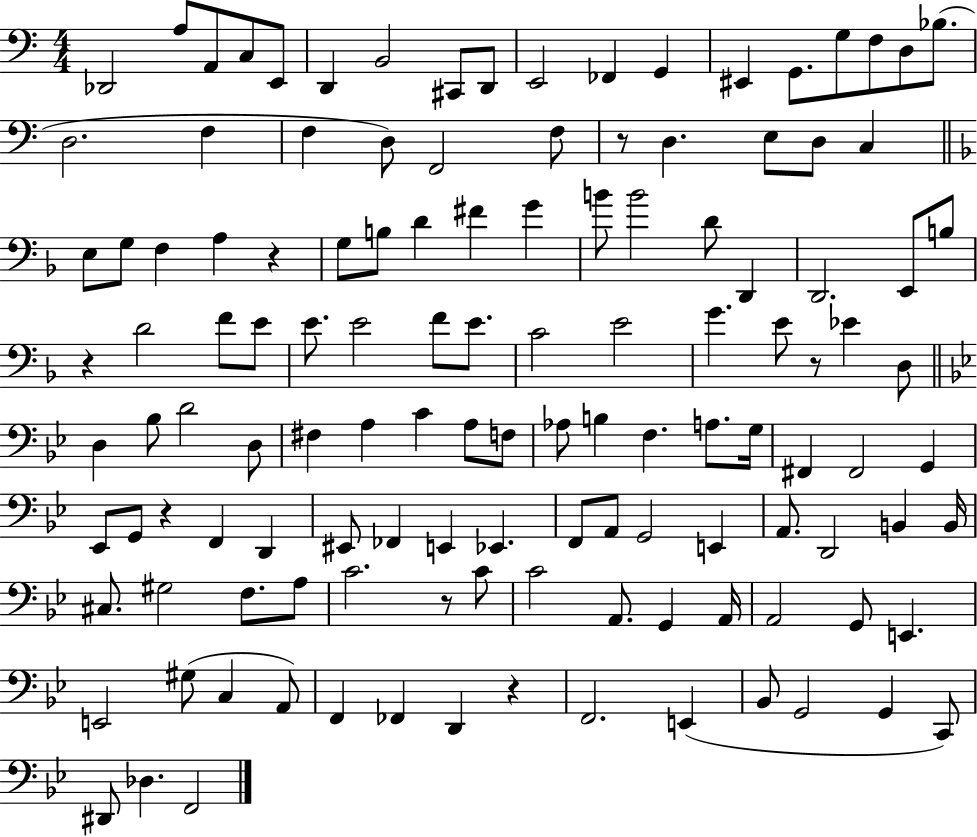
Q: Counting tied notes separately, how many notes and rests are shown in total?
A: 126